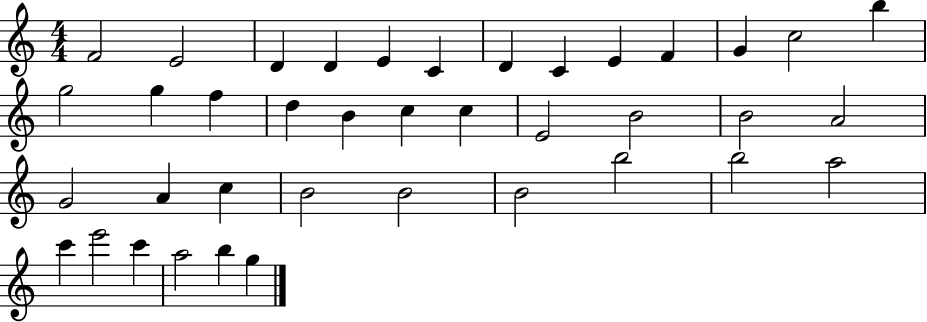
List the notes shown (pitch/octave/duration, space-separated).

F4/h E4/h D4/q D4/q E4/q C4/q D4/q C4/q E4/q F4/q G4/q C5/h B5/q G5/h G5/q F5/q D5/q B4/q C5/q C5/q E4/h B4/h B4/h A4/h G4/h A4/q C5/q B4/h B4/h B4/h B5/h B5/h A5/h C6/q E6/h C6/q A5/h B5/q G5/q